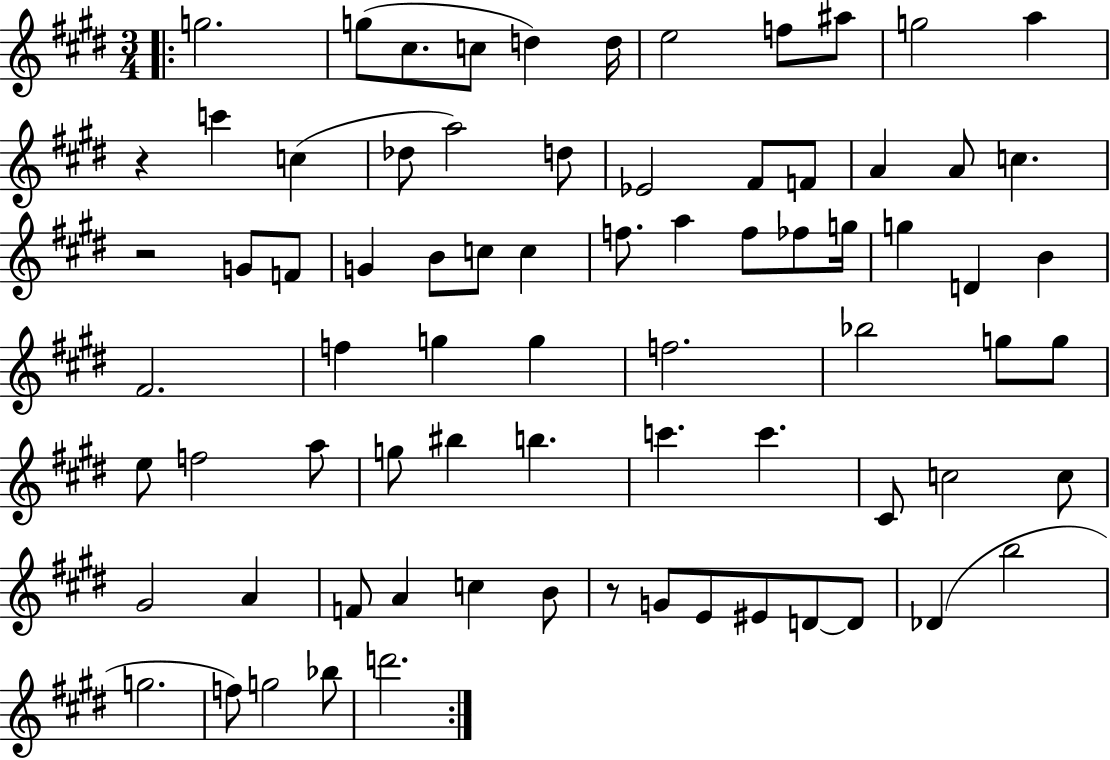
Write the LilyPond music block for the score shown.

{
  \clef treble
  \numericTimeSignature
  \time 3/4
  \key e \major
  \repeat volta 2 { \bar ".|:" g''2. | g''8( cis''8. c''8 d''4) d''16 | e''2 f''8 ais''8 | g''2 a''4 | \break r4 c'''4 c''4( | des''8 a''2) d''8 | ees'2 fis'8 f'8 | a'4 a'8 c''4. | \break r2 g'8 f'8 | g'4 b'8 c''8 c''4 | f''8. a''4 f''8 fes''8 g''16 | g''4 d'4 b'4 | \break fis'2. | f''4 g''4 g''4 | f''2. | bes''2 g''8 g''8 | \break e''8 f''2 a''8 | g''8 bis''4 b''4. | c'''4. c'''4. | cis'8 c''2 c''8 | \break gis'2 a'4 | f'8 a'4 c''4 b'8 | r8 g'8 e'8 eis'8 d'8~ d'8 | des'4( b''2 | \break g''2. | f''8) g''2 bes''8 | d'''2. | }
}